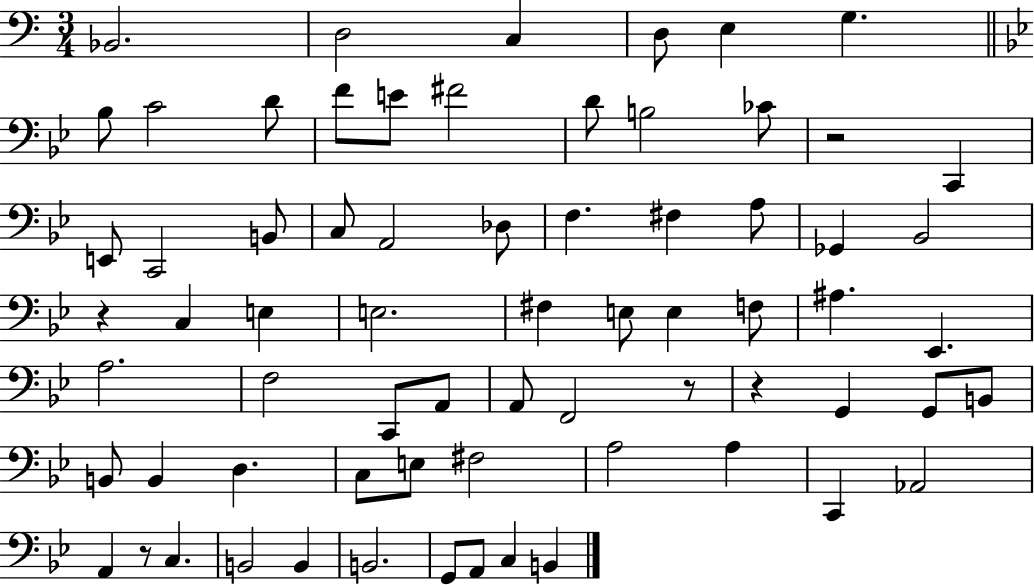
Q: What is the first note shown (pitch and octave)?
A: Bb2